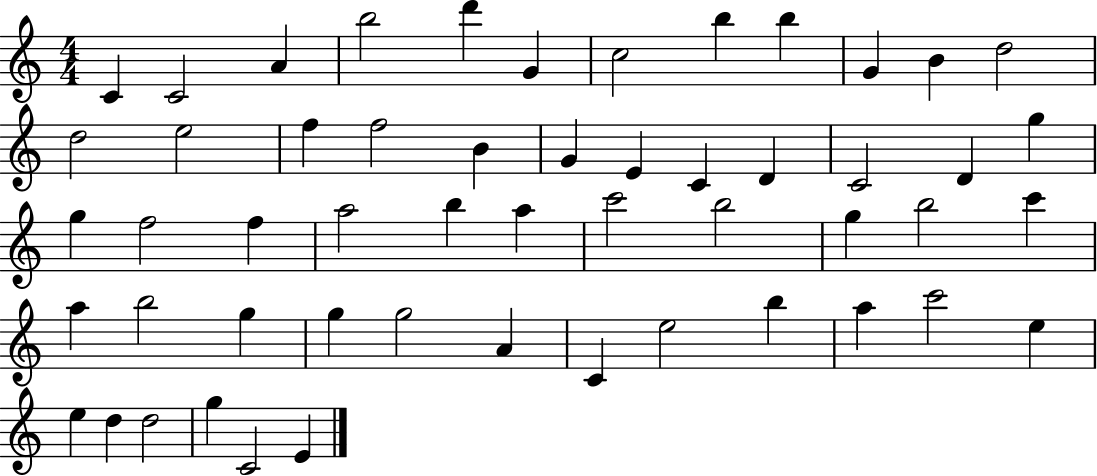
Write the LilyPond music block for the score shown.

{
  \clef treble
  \numericTimeSignature
  \time 4/4
  \key c \major
  c'4 c'2 a'4 | b''2 d'''4 g'4 | c''2 b''4 b''4 | g'4 b'4 d''2 | \break d''2 e''2 | f''4 f''2 b'4 | g'4 e'4 c'4 d'4 | c'2 d'4 g''4 | \break g''4 f''2 f''4 | a''2 b''4 a''4 | c'''2 b''2 | g''4 b''2 c'''4 | \break a''4 b''2 g''4 | g''4 g''2 a'4 | c'4 e''2 b''4 | a''4 c'''2 e''4 | \break e''4 d''4 d''2 | g''4 c'2 e'4 | \bar "|."
}